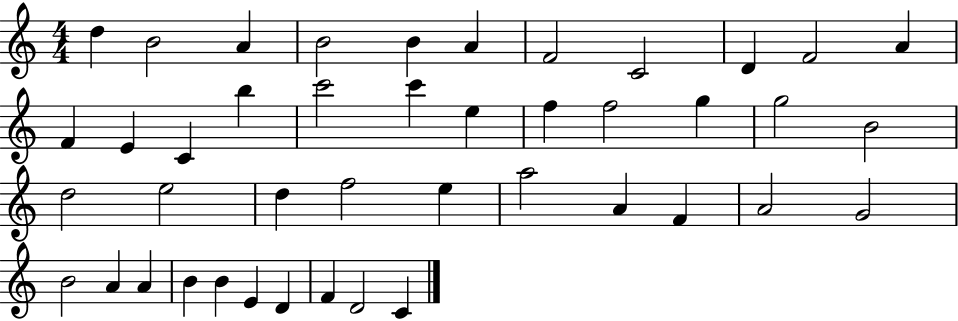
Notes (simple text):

D5/q B4/h A4/q B4/h B4/q A4/q F4/h C4/h D4/q F4/h A4/q F4/q E4/q C4/q B5/q C6/h C6/q E5/q F5/q F5/h G5/q G5/h B4/h D5/h E5/h D5/q F5/h E5/q A5/h A4/q F4/q A4/h G4/h B4/h A4/q A4/q B4/q B4/q E4/q D4/q F4/q D4/h C4/q